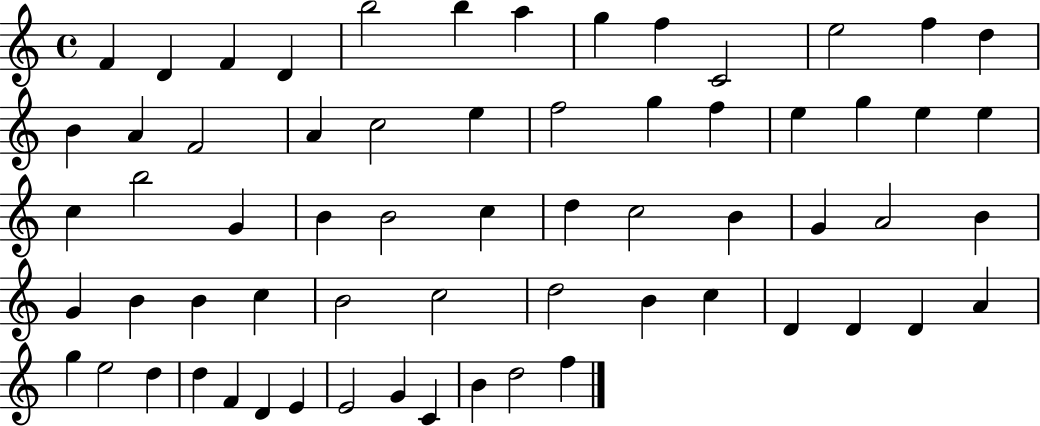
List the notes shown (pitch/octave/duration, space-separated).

F4/q D4/q F4/q D4/q B5/h B5/q A5/q G5/q F5/q C4/h E5/h F5/q D5/q B4/q A4/q F4/h A4/q C5/h E5/q F5/h G5/q F5/q E5/q G5/q E5/q E5/q C5/q B5/h G4/q B4/q B4/h C5/q D5/q C5/h B4/q G4/q A4/h B4/q G4/q B4/q B4/q C5/q B4/h C5/h D5/h B4/q C5/q D4/q D4/q D4/q A4/q G5/q E5/h D5/q D5/q F4/q D4/q E4/q E4/h G4/q C4/q B4/q D5/h F5/q